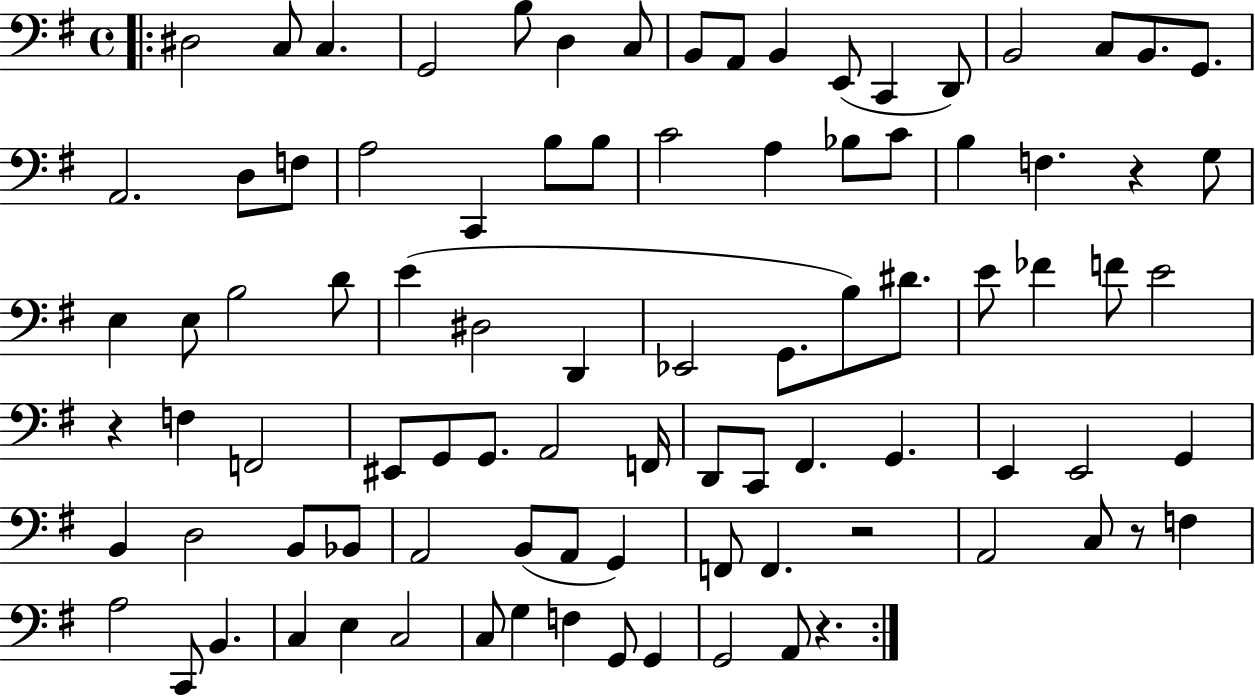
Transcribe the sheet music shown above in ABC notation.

X:1
T:
M:C
L:1/8
K:G clef=bass
|: ^D,4 C, C,3 | G,,4 B, D,2 C, | B,, A,, B,,2 (E,, C,,2 D,,) | B,,4 C, B,,3/2 G,,3/2 |
A,,6 D, =F, | A,4 C,,2 B, B, | C4 A,2 _B, C | B,2 =F,3 z2 G, |
E,2 E, B,4 D | (E2 ^D,4 =D,,2 | _E,,4 G,,3/2 B,) ^D3/2 | E _F2 =F E4 |
z2 =F,2 =F,,4 | ^E,, G,, G,,3/2 A,,4 =F,,/2 | D,, C,, F,,3 G,,3 | E,,2 E,,4 G,,2 |
B,,2 D,4 B,, _B,, | A,,4 (B,, A,, G,,2) | =F,, =F,,3 z4 | A,,4 C, z =F,2 |
A,4 C,, B,,3 | C,2 E,2 C,4 | C, G,2 =F,2 G,, G,,2 | G,,4 A,, z3 :|